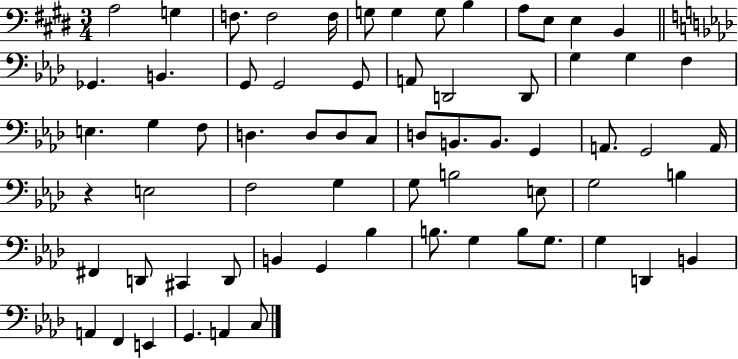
A3/h G3/q F3/e. F3/h F3/s G3/e G3/q G3/e B3/q A3/e E3/e E3/q B2/q Gb2/q. B2/q. G2/e G2/h G2/e A2/e D2/h D2/e G3/q G3/q F3/q E3/q. G3/q F3/e D3/q. D3/e D3/e C3/e D3/e B2/e. B2/e. G2/q A2/e. G2/h A2/s R/q E3/h F3/h G3/q G3/e B3/h E3/e G3/h B3/q F#2/q D2/e C#2/q D2/e B2/q G2/q Bb3/q B3/e. G3/q B3/e G3/e. G3/q D2/q B2/q A2/q F2/q E2/q G2/q. A2/q C3/e